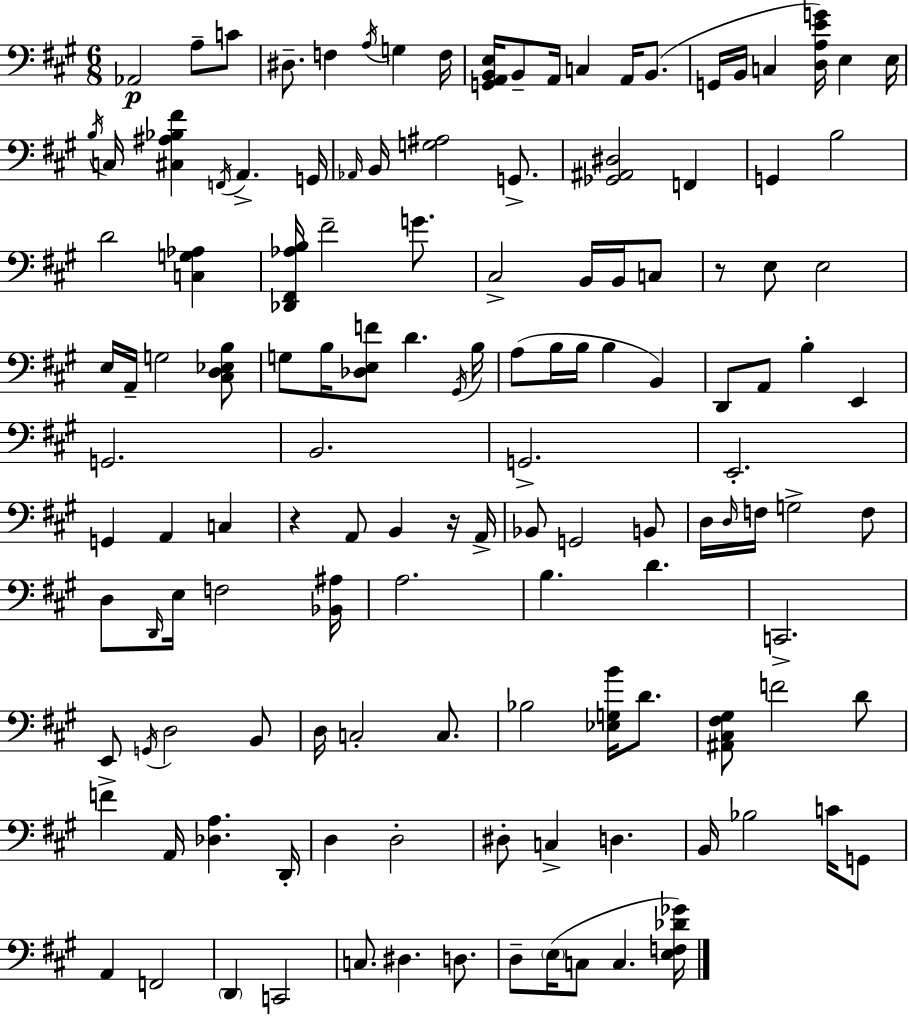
Ab2/h A3/e C4/e D#3/e. F3/q {A3/s} G3/q F3/s [G2,A2,B2,E3]/s B2/e A2/s C3/q A2/s B2/e. G2/s B2/s C3/q [D3,A3,E4,G4]/s E3/q E3/s {B3/s} C3/s [C#3,A#3,Bb3,F#4]/q {F2/s} A2/q. G2/s {Ab2/s} B2/s [G3,A#3]/h G2/e. [Gb2,A#2,D#3]/h F2/q G2/q B3/h D4/h [C3,G3,Ab3]/q [Db2,F#2,Ab3,B3]/s F#4/h G4/e. C#3/h B2/s B2/s C3/e R/e E3/e E3/h E3/s A2/s G3/h [C#3,D3,Eb3,B3]/e G3/e B3/s [Db3,E3,F4]/e D4/q. {G#2/s} B3/s A3/e B3/s B3/s B3/q B2/q D2/e A2/e B3/q E2/q G2/h. B2/h. G2/h. E2/h. G2/q A2/q C3/q R/q A2/e B2/q R/s A2/s Bb2/e G2/h B2/e D3/s {D3/s} F3/s G3/h F3/e D3/e {D2/s} E3/s F3/h [Bb2,A#3]/s A3/h. B3/q. D4/q. C2/h. E2/e {G2/s} D3/h B2/e D3/s C3/h C3/e. Bb3/h [Eb3,G3,B4]/s D4/e. [A#2,C#3,F#3,G#3]/e F4/h D4/e F4/q A2/s [Db3,A3]/q. D2/s D3/q D3/h D#3/e C3/q D3/q. B2/s Bb3/h C4/s G2/e A2/q F2/h D2/q C2/h C3/e. D#3/q. D3/e. D3/e E3/s C3/e C3/q. [E3,F3,Db4,Gb4]/s